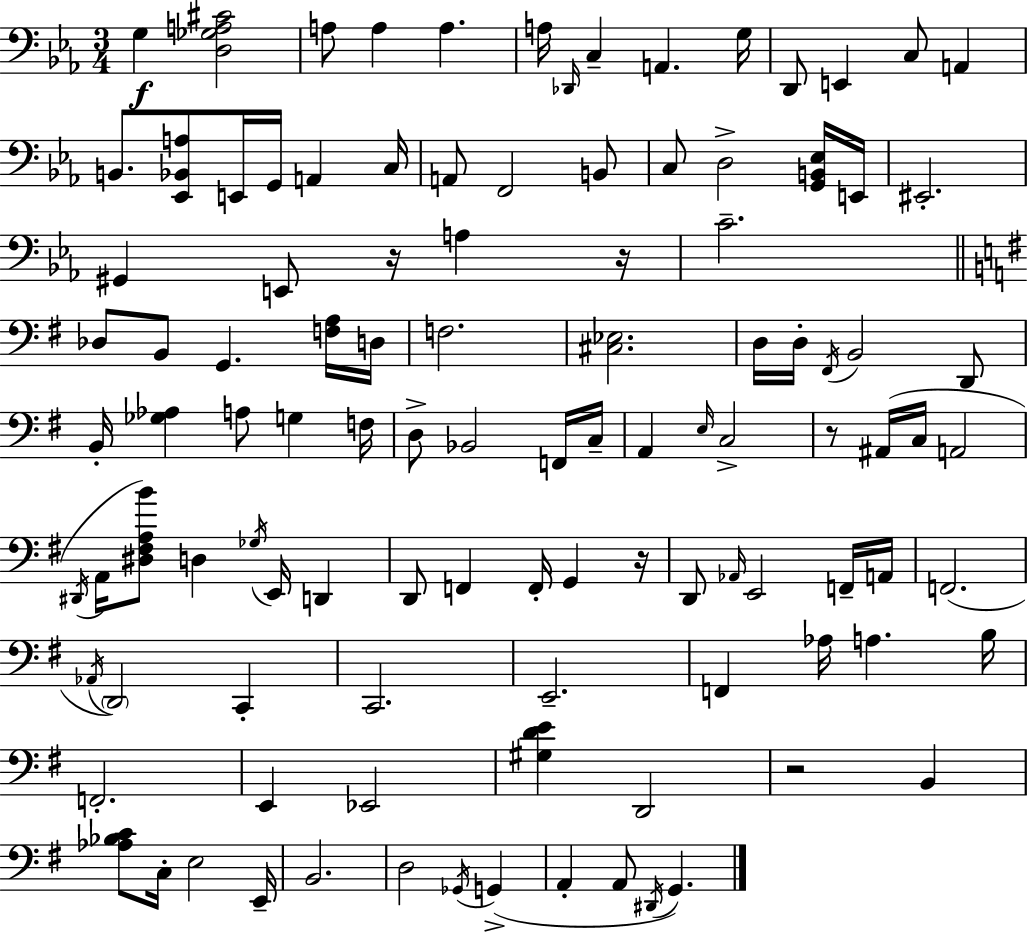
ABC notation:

X:1
T:
M:3/4
L:1/8
K:Eb clef=bass
!f!G,2 [D,_G,=A,^C]4 | =A, =A,2 =A,3 | =A,/2 {_D,,/2} !tenuto!C,2 =A,,3 G,/2 | D,, =E,,2 C, =A,,2 |
=B,,3/2 [E,,_B,,=A,] =E,,/2 G,,/2 =A,,2 C,/2 | =A,, F,,4 =B,, | C, !accent!D,4 [G,,=B,,E,]/2 =E,,/2 | .^E,,6 |
^G,,2 =E,, z/2 =A,2 z/2 | !tenuto!C6 ||
K:G clef=bass
_D, B,, G,,3 [=F,A,]/2 =D,/2 | =F,6 | [^C,_E,]6 | D,/2 .D,/2 {/F,,/2} B,,4 D,, |
.B,,/2 [_G,_A,]2 =A, =G,2 =F,/2 | !accent!D, _B,,4 =F,,/2 !tenuto!C,/2 | A,,2 {E,/2} !accent!C,4 | z (^A,,/2 C,/2 =A,,4 |
{/^D,,/2} A,,/2 [^D,F,A,B]) =D,2 {/_G,/2} E,,/2 =D,,2 | D,, =F,,2 .=F,,/2 G,,2 z/2 | D,, {_A,,/2} E,,4 !tenuto!=F,,/2 =A,,/2 | (=F,,6 |
{/_A,,/2} D,,4) .C,,2 | C,,6 | !tenuto!E,,6 | =F,,2 _A,/2 =A,3 B,/2 |
.=F,,6 | E,,2 _E,,4 | [^G,DE]2 D,,4 | z4 B,,2 |
[_A,_B,C] .C,/2 E,4 !tenuto!E,,/2 | B,,6 | D,4 {/_G,,/2} (!accent!=G,,2 | .A,,2 A,, {/^D,,/2} G,,3) |]